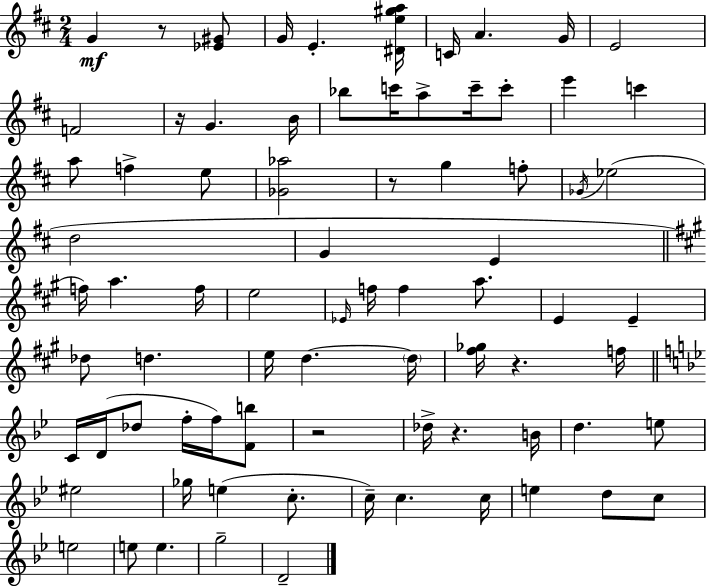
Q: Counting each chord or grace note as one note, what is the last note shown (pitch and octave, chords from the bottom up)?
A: D4